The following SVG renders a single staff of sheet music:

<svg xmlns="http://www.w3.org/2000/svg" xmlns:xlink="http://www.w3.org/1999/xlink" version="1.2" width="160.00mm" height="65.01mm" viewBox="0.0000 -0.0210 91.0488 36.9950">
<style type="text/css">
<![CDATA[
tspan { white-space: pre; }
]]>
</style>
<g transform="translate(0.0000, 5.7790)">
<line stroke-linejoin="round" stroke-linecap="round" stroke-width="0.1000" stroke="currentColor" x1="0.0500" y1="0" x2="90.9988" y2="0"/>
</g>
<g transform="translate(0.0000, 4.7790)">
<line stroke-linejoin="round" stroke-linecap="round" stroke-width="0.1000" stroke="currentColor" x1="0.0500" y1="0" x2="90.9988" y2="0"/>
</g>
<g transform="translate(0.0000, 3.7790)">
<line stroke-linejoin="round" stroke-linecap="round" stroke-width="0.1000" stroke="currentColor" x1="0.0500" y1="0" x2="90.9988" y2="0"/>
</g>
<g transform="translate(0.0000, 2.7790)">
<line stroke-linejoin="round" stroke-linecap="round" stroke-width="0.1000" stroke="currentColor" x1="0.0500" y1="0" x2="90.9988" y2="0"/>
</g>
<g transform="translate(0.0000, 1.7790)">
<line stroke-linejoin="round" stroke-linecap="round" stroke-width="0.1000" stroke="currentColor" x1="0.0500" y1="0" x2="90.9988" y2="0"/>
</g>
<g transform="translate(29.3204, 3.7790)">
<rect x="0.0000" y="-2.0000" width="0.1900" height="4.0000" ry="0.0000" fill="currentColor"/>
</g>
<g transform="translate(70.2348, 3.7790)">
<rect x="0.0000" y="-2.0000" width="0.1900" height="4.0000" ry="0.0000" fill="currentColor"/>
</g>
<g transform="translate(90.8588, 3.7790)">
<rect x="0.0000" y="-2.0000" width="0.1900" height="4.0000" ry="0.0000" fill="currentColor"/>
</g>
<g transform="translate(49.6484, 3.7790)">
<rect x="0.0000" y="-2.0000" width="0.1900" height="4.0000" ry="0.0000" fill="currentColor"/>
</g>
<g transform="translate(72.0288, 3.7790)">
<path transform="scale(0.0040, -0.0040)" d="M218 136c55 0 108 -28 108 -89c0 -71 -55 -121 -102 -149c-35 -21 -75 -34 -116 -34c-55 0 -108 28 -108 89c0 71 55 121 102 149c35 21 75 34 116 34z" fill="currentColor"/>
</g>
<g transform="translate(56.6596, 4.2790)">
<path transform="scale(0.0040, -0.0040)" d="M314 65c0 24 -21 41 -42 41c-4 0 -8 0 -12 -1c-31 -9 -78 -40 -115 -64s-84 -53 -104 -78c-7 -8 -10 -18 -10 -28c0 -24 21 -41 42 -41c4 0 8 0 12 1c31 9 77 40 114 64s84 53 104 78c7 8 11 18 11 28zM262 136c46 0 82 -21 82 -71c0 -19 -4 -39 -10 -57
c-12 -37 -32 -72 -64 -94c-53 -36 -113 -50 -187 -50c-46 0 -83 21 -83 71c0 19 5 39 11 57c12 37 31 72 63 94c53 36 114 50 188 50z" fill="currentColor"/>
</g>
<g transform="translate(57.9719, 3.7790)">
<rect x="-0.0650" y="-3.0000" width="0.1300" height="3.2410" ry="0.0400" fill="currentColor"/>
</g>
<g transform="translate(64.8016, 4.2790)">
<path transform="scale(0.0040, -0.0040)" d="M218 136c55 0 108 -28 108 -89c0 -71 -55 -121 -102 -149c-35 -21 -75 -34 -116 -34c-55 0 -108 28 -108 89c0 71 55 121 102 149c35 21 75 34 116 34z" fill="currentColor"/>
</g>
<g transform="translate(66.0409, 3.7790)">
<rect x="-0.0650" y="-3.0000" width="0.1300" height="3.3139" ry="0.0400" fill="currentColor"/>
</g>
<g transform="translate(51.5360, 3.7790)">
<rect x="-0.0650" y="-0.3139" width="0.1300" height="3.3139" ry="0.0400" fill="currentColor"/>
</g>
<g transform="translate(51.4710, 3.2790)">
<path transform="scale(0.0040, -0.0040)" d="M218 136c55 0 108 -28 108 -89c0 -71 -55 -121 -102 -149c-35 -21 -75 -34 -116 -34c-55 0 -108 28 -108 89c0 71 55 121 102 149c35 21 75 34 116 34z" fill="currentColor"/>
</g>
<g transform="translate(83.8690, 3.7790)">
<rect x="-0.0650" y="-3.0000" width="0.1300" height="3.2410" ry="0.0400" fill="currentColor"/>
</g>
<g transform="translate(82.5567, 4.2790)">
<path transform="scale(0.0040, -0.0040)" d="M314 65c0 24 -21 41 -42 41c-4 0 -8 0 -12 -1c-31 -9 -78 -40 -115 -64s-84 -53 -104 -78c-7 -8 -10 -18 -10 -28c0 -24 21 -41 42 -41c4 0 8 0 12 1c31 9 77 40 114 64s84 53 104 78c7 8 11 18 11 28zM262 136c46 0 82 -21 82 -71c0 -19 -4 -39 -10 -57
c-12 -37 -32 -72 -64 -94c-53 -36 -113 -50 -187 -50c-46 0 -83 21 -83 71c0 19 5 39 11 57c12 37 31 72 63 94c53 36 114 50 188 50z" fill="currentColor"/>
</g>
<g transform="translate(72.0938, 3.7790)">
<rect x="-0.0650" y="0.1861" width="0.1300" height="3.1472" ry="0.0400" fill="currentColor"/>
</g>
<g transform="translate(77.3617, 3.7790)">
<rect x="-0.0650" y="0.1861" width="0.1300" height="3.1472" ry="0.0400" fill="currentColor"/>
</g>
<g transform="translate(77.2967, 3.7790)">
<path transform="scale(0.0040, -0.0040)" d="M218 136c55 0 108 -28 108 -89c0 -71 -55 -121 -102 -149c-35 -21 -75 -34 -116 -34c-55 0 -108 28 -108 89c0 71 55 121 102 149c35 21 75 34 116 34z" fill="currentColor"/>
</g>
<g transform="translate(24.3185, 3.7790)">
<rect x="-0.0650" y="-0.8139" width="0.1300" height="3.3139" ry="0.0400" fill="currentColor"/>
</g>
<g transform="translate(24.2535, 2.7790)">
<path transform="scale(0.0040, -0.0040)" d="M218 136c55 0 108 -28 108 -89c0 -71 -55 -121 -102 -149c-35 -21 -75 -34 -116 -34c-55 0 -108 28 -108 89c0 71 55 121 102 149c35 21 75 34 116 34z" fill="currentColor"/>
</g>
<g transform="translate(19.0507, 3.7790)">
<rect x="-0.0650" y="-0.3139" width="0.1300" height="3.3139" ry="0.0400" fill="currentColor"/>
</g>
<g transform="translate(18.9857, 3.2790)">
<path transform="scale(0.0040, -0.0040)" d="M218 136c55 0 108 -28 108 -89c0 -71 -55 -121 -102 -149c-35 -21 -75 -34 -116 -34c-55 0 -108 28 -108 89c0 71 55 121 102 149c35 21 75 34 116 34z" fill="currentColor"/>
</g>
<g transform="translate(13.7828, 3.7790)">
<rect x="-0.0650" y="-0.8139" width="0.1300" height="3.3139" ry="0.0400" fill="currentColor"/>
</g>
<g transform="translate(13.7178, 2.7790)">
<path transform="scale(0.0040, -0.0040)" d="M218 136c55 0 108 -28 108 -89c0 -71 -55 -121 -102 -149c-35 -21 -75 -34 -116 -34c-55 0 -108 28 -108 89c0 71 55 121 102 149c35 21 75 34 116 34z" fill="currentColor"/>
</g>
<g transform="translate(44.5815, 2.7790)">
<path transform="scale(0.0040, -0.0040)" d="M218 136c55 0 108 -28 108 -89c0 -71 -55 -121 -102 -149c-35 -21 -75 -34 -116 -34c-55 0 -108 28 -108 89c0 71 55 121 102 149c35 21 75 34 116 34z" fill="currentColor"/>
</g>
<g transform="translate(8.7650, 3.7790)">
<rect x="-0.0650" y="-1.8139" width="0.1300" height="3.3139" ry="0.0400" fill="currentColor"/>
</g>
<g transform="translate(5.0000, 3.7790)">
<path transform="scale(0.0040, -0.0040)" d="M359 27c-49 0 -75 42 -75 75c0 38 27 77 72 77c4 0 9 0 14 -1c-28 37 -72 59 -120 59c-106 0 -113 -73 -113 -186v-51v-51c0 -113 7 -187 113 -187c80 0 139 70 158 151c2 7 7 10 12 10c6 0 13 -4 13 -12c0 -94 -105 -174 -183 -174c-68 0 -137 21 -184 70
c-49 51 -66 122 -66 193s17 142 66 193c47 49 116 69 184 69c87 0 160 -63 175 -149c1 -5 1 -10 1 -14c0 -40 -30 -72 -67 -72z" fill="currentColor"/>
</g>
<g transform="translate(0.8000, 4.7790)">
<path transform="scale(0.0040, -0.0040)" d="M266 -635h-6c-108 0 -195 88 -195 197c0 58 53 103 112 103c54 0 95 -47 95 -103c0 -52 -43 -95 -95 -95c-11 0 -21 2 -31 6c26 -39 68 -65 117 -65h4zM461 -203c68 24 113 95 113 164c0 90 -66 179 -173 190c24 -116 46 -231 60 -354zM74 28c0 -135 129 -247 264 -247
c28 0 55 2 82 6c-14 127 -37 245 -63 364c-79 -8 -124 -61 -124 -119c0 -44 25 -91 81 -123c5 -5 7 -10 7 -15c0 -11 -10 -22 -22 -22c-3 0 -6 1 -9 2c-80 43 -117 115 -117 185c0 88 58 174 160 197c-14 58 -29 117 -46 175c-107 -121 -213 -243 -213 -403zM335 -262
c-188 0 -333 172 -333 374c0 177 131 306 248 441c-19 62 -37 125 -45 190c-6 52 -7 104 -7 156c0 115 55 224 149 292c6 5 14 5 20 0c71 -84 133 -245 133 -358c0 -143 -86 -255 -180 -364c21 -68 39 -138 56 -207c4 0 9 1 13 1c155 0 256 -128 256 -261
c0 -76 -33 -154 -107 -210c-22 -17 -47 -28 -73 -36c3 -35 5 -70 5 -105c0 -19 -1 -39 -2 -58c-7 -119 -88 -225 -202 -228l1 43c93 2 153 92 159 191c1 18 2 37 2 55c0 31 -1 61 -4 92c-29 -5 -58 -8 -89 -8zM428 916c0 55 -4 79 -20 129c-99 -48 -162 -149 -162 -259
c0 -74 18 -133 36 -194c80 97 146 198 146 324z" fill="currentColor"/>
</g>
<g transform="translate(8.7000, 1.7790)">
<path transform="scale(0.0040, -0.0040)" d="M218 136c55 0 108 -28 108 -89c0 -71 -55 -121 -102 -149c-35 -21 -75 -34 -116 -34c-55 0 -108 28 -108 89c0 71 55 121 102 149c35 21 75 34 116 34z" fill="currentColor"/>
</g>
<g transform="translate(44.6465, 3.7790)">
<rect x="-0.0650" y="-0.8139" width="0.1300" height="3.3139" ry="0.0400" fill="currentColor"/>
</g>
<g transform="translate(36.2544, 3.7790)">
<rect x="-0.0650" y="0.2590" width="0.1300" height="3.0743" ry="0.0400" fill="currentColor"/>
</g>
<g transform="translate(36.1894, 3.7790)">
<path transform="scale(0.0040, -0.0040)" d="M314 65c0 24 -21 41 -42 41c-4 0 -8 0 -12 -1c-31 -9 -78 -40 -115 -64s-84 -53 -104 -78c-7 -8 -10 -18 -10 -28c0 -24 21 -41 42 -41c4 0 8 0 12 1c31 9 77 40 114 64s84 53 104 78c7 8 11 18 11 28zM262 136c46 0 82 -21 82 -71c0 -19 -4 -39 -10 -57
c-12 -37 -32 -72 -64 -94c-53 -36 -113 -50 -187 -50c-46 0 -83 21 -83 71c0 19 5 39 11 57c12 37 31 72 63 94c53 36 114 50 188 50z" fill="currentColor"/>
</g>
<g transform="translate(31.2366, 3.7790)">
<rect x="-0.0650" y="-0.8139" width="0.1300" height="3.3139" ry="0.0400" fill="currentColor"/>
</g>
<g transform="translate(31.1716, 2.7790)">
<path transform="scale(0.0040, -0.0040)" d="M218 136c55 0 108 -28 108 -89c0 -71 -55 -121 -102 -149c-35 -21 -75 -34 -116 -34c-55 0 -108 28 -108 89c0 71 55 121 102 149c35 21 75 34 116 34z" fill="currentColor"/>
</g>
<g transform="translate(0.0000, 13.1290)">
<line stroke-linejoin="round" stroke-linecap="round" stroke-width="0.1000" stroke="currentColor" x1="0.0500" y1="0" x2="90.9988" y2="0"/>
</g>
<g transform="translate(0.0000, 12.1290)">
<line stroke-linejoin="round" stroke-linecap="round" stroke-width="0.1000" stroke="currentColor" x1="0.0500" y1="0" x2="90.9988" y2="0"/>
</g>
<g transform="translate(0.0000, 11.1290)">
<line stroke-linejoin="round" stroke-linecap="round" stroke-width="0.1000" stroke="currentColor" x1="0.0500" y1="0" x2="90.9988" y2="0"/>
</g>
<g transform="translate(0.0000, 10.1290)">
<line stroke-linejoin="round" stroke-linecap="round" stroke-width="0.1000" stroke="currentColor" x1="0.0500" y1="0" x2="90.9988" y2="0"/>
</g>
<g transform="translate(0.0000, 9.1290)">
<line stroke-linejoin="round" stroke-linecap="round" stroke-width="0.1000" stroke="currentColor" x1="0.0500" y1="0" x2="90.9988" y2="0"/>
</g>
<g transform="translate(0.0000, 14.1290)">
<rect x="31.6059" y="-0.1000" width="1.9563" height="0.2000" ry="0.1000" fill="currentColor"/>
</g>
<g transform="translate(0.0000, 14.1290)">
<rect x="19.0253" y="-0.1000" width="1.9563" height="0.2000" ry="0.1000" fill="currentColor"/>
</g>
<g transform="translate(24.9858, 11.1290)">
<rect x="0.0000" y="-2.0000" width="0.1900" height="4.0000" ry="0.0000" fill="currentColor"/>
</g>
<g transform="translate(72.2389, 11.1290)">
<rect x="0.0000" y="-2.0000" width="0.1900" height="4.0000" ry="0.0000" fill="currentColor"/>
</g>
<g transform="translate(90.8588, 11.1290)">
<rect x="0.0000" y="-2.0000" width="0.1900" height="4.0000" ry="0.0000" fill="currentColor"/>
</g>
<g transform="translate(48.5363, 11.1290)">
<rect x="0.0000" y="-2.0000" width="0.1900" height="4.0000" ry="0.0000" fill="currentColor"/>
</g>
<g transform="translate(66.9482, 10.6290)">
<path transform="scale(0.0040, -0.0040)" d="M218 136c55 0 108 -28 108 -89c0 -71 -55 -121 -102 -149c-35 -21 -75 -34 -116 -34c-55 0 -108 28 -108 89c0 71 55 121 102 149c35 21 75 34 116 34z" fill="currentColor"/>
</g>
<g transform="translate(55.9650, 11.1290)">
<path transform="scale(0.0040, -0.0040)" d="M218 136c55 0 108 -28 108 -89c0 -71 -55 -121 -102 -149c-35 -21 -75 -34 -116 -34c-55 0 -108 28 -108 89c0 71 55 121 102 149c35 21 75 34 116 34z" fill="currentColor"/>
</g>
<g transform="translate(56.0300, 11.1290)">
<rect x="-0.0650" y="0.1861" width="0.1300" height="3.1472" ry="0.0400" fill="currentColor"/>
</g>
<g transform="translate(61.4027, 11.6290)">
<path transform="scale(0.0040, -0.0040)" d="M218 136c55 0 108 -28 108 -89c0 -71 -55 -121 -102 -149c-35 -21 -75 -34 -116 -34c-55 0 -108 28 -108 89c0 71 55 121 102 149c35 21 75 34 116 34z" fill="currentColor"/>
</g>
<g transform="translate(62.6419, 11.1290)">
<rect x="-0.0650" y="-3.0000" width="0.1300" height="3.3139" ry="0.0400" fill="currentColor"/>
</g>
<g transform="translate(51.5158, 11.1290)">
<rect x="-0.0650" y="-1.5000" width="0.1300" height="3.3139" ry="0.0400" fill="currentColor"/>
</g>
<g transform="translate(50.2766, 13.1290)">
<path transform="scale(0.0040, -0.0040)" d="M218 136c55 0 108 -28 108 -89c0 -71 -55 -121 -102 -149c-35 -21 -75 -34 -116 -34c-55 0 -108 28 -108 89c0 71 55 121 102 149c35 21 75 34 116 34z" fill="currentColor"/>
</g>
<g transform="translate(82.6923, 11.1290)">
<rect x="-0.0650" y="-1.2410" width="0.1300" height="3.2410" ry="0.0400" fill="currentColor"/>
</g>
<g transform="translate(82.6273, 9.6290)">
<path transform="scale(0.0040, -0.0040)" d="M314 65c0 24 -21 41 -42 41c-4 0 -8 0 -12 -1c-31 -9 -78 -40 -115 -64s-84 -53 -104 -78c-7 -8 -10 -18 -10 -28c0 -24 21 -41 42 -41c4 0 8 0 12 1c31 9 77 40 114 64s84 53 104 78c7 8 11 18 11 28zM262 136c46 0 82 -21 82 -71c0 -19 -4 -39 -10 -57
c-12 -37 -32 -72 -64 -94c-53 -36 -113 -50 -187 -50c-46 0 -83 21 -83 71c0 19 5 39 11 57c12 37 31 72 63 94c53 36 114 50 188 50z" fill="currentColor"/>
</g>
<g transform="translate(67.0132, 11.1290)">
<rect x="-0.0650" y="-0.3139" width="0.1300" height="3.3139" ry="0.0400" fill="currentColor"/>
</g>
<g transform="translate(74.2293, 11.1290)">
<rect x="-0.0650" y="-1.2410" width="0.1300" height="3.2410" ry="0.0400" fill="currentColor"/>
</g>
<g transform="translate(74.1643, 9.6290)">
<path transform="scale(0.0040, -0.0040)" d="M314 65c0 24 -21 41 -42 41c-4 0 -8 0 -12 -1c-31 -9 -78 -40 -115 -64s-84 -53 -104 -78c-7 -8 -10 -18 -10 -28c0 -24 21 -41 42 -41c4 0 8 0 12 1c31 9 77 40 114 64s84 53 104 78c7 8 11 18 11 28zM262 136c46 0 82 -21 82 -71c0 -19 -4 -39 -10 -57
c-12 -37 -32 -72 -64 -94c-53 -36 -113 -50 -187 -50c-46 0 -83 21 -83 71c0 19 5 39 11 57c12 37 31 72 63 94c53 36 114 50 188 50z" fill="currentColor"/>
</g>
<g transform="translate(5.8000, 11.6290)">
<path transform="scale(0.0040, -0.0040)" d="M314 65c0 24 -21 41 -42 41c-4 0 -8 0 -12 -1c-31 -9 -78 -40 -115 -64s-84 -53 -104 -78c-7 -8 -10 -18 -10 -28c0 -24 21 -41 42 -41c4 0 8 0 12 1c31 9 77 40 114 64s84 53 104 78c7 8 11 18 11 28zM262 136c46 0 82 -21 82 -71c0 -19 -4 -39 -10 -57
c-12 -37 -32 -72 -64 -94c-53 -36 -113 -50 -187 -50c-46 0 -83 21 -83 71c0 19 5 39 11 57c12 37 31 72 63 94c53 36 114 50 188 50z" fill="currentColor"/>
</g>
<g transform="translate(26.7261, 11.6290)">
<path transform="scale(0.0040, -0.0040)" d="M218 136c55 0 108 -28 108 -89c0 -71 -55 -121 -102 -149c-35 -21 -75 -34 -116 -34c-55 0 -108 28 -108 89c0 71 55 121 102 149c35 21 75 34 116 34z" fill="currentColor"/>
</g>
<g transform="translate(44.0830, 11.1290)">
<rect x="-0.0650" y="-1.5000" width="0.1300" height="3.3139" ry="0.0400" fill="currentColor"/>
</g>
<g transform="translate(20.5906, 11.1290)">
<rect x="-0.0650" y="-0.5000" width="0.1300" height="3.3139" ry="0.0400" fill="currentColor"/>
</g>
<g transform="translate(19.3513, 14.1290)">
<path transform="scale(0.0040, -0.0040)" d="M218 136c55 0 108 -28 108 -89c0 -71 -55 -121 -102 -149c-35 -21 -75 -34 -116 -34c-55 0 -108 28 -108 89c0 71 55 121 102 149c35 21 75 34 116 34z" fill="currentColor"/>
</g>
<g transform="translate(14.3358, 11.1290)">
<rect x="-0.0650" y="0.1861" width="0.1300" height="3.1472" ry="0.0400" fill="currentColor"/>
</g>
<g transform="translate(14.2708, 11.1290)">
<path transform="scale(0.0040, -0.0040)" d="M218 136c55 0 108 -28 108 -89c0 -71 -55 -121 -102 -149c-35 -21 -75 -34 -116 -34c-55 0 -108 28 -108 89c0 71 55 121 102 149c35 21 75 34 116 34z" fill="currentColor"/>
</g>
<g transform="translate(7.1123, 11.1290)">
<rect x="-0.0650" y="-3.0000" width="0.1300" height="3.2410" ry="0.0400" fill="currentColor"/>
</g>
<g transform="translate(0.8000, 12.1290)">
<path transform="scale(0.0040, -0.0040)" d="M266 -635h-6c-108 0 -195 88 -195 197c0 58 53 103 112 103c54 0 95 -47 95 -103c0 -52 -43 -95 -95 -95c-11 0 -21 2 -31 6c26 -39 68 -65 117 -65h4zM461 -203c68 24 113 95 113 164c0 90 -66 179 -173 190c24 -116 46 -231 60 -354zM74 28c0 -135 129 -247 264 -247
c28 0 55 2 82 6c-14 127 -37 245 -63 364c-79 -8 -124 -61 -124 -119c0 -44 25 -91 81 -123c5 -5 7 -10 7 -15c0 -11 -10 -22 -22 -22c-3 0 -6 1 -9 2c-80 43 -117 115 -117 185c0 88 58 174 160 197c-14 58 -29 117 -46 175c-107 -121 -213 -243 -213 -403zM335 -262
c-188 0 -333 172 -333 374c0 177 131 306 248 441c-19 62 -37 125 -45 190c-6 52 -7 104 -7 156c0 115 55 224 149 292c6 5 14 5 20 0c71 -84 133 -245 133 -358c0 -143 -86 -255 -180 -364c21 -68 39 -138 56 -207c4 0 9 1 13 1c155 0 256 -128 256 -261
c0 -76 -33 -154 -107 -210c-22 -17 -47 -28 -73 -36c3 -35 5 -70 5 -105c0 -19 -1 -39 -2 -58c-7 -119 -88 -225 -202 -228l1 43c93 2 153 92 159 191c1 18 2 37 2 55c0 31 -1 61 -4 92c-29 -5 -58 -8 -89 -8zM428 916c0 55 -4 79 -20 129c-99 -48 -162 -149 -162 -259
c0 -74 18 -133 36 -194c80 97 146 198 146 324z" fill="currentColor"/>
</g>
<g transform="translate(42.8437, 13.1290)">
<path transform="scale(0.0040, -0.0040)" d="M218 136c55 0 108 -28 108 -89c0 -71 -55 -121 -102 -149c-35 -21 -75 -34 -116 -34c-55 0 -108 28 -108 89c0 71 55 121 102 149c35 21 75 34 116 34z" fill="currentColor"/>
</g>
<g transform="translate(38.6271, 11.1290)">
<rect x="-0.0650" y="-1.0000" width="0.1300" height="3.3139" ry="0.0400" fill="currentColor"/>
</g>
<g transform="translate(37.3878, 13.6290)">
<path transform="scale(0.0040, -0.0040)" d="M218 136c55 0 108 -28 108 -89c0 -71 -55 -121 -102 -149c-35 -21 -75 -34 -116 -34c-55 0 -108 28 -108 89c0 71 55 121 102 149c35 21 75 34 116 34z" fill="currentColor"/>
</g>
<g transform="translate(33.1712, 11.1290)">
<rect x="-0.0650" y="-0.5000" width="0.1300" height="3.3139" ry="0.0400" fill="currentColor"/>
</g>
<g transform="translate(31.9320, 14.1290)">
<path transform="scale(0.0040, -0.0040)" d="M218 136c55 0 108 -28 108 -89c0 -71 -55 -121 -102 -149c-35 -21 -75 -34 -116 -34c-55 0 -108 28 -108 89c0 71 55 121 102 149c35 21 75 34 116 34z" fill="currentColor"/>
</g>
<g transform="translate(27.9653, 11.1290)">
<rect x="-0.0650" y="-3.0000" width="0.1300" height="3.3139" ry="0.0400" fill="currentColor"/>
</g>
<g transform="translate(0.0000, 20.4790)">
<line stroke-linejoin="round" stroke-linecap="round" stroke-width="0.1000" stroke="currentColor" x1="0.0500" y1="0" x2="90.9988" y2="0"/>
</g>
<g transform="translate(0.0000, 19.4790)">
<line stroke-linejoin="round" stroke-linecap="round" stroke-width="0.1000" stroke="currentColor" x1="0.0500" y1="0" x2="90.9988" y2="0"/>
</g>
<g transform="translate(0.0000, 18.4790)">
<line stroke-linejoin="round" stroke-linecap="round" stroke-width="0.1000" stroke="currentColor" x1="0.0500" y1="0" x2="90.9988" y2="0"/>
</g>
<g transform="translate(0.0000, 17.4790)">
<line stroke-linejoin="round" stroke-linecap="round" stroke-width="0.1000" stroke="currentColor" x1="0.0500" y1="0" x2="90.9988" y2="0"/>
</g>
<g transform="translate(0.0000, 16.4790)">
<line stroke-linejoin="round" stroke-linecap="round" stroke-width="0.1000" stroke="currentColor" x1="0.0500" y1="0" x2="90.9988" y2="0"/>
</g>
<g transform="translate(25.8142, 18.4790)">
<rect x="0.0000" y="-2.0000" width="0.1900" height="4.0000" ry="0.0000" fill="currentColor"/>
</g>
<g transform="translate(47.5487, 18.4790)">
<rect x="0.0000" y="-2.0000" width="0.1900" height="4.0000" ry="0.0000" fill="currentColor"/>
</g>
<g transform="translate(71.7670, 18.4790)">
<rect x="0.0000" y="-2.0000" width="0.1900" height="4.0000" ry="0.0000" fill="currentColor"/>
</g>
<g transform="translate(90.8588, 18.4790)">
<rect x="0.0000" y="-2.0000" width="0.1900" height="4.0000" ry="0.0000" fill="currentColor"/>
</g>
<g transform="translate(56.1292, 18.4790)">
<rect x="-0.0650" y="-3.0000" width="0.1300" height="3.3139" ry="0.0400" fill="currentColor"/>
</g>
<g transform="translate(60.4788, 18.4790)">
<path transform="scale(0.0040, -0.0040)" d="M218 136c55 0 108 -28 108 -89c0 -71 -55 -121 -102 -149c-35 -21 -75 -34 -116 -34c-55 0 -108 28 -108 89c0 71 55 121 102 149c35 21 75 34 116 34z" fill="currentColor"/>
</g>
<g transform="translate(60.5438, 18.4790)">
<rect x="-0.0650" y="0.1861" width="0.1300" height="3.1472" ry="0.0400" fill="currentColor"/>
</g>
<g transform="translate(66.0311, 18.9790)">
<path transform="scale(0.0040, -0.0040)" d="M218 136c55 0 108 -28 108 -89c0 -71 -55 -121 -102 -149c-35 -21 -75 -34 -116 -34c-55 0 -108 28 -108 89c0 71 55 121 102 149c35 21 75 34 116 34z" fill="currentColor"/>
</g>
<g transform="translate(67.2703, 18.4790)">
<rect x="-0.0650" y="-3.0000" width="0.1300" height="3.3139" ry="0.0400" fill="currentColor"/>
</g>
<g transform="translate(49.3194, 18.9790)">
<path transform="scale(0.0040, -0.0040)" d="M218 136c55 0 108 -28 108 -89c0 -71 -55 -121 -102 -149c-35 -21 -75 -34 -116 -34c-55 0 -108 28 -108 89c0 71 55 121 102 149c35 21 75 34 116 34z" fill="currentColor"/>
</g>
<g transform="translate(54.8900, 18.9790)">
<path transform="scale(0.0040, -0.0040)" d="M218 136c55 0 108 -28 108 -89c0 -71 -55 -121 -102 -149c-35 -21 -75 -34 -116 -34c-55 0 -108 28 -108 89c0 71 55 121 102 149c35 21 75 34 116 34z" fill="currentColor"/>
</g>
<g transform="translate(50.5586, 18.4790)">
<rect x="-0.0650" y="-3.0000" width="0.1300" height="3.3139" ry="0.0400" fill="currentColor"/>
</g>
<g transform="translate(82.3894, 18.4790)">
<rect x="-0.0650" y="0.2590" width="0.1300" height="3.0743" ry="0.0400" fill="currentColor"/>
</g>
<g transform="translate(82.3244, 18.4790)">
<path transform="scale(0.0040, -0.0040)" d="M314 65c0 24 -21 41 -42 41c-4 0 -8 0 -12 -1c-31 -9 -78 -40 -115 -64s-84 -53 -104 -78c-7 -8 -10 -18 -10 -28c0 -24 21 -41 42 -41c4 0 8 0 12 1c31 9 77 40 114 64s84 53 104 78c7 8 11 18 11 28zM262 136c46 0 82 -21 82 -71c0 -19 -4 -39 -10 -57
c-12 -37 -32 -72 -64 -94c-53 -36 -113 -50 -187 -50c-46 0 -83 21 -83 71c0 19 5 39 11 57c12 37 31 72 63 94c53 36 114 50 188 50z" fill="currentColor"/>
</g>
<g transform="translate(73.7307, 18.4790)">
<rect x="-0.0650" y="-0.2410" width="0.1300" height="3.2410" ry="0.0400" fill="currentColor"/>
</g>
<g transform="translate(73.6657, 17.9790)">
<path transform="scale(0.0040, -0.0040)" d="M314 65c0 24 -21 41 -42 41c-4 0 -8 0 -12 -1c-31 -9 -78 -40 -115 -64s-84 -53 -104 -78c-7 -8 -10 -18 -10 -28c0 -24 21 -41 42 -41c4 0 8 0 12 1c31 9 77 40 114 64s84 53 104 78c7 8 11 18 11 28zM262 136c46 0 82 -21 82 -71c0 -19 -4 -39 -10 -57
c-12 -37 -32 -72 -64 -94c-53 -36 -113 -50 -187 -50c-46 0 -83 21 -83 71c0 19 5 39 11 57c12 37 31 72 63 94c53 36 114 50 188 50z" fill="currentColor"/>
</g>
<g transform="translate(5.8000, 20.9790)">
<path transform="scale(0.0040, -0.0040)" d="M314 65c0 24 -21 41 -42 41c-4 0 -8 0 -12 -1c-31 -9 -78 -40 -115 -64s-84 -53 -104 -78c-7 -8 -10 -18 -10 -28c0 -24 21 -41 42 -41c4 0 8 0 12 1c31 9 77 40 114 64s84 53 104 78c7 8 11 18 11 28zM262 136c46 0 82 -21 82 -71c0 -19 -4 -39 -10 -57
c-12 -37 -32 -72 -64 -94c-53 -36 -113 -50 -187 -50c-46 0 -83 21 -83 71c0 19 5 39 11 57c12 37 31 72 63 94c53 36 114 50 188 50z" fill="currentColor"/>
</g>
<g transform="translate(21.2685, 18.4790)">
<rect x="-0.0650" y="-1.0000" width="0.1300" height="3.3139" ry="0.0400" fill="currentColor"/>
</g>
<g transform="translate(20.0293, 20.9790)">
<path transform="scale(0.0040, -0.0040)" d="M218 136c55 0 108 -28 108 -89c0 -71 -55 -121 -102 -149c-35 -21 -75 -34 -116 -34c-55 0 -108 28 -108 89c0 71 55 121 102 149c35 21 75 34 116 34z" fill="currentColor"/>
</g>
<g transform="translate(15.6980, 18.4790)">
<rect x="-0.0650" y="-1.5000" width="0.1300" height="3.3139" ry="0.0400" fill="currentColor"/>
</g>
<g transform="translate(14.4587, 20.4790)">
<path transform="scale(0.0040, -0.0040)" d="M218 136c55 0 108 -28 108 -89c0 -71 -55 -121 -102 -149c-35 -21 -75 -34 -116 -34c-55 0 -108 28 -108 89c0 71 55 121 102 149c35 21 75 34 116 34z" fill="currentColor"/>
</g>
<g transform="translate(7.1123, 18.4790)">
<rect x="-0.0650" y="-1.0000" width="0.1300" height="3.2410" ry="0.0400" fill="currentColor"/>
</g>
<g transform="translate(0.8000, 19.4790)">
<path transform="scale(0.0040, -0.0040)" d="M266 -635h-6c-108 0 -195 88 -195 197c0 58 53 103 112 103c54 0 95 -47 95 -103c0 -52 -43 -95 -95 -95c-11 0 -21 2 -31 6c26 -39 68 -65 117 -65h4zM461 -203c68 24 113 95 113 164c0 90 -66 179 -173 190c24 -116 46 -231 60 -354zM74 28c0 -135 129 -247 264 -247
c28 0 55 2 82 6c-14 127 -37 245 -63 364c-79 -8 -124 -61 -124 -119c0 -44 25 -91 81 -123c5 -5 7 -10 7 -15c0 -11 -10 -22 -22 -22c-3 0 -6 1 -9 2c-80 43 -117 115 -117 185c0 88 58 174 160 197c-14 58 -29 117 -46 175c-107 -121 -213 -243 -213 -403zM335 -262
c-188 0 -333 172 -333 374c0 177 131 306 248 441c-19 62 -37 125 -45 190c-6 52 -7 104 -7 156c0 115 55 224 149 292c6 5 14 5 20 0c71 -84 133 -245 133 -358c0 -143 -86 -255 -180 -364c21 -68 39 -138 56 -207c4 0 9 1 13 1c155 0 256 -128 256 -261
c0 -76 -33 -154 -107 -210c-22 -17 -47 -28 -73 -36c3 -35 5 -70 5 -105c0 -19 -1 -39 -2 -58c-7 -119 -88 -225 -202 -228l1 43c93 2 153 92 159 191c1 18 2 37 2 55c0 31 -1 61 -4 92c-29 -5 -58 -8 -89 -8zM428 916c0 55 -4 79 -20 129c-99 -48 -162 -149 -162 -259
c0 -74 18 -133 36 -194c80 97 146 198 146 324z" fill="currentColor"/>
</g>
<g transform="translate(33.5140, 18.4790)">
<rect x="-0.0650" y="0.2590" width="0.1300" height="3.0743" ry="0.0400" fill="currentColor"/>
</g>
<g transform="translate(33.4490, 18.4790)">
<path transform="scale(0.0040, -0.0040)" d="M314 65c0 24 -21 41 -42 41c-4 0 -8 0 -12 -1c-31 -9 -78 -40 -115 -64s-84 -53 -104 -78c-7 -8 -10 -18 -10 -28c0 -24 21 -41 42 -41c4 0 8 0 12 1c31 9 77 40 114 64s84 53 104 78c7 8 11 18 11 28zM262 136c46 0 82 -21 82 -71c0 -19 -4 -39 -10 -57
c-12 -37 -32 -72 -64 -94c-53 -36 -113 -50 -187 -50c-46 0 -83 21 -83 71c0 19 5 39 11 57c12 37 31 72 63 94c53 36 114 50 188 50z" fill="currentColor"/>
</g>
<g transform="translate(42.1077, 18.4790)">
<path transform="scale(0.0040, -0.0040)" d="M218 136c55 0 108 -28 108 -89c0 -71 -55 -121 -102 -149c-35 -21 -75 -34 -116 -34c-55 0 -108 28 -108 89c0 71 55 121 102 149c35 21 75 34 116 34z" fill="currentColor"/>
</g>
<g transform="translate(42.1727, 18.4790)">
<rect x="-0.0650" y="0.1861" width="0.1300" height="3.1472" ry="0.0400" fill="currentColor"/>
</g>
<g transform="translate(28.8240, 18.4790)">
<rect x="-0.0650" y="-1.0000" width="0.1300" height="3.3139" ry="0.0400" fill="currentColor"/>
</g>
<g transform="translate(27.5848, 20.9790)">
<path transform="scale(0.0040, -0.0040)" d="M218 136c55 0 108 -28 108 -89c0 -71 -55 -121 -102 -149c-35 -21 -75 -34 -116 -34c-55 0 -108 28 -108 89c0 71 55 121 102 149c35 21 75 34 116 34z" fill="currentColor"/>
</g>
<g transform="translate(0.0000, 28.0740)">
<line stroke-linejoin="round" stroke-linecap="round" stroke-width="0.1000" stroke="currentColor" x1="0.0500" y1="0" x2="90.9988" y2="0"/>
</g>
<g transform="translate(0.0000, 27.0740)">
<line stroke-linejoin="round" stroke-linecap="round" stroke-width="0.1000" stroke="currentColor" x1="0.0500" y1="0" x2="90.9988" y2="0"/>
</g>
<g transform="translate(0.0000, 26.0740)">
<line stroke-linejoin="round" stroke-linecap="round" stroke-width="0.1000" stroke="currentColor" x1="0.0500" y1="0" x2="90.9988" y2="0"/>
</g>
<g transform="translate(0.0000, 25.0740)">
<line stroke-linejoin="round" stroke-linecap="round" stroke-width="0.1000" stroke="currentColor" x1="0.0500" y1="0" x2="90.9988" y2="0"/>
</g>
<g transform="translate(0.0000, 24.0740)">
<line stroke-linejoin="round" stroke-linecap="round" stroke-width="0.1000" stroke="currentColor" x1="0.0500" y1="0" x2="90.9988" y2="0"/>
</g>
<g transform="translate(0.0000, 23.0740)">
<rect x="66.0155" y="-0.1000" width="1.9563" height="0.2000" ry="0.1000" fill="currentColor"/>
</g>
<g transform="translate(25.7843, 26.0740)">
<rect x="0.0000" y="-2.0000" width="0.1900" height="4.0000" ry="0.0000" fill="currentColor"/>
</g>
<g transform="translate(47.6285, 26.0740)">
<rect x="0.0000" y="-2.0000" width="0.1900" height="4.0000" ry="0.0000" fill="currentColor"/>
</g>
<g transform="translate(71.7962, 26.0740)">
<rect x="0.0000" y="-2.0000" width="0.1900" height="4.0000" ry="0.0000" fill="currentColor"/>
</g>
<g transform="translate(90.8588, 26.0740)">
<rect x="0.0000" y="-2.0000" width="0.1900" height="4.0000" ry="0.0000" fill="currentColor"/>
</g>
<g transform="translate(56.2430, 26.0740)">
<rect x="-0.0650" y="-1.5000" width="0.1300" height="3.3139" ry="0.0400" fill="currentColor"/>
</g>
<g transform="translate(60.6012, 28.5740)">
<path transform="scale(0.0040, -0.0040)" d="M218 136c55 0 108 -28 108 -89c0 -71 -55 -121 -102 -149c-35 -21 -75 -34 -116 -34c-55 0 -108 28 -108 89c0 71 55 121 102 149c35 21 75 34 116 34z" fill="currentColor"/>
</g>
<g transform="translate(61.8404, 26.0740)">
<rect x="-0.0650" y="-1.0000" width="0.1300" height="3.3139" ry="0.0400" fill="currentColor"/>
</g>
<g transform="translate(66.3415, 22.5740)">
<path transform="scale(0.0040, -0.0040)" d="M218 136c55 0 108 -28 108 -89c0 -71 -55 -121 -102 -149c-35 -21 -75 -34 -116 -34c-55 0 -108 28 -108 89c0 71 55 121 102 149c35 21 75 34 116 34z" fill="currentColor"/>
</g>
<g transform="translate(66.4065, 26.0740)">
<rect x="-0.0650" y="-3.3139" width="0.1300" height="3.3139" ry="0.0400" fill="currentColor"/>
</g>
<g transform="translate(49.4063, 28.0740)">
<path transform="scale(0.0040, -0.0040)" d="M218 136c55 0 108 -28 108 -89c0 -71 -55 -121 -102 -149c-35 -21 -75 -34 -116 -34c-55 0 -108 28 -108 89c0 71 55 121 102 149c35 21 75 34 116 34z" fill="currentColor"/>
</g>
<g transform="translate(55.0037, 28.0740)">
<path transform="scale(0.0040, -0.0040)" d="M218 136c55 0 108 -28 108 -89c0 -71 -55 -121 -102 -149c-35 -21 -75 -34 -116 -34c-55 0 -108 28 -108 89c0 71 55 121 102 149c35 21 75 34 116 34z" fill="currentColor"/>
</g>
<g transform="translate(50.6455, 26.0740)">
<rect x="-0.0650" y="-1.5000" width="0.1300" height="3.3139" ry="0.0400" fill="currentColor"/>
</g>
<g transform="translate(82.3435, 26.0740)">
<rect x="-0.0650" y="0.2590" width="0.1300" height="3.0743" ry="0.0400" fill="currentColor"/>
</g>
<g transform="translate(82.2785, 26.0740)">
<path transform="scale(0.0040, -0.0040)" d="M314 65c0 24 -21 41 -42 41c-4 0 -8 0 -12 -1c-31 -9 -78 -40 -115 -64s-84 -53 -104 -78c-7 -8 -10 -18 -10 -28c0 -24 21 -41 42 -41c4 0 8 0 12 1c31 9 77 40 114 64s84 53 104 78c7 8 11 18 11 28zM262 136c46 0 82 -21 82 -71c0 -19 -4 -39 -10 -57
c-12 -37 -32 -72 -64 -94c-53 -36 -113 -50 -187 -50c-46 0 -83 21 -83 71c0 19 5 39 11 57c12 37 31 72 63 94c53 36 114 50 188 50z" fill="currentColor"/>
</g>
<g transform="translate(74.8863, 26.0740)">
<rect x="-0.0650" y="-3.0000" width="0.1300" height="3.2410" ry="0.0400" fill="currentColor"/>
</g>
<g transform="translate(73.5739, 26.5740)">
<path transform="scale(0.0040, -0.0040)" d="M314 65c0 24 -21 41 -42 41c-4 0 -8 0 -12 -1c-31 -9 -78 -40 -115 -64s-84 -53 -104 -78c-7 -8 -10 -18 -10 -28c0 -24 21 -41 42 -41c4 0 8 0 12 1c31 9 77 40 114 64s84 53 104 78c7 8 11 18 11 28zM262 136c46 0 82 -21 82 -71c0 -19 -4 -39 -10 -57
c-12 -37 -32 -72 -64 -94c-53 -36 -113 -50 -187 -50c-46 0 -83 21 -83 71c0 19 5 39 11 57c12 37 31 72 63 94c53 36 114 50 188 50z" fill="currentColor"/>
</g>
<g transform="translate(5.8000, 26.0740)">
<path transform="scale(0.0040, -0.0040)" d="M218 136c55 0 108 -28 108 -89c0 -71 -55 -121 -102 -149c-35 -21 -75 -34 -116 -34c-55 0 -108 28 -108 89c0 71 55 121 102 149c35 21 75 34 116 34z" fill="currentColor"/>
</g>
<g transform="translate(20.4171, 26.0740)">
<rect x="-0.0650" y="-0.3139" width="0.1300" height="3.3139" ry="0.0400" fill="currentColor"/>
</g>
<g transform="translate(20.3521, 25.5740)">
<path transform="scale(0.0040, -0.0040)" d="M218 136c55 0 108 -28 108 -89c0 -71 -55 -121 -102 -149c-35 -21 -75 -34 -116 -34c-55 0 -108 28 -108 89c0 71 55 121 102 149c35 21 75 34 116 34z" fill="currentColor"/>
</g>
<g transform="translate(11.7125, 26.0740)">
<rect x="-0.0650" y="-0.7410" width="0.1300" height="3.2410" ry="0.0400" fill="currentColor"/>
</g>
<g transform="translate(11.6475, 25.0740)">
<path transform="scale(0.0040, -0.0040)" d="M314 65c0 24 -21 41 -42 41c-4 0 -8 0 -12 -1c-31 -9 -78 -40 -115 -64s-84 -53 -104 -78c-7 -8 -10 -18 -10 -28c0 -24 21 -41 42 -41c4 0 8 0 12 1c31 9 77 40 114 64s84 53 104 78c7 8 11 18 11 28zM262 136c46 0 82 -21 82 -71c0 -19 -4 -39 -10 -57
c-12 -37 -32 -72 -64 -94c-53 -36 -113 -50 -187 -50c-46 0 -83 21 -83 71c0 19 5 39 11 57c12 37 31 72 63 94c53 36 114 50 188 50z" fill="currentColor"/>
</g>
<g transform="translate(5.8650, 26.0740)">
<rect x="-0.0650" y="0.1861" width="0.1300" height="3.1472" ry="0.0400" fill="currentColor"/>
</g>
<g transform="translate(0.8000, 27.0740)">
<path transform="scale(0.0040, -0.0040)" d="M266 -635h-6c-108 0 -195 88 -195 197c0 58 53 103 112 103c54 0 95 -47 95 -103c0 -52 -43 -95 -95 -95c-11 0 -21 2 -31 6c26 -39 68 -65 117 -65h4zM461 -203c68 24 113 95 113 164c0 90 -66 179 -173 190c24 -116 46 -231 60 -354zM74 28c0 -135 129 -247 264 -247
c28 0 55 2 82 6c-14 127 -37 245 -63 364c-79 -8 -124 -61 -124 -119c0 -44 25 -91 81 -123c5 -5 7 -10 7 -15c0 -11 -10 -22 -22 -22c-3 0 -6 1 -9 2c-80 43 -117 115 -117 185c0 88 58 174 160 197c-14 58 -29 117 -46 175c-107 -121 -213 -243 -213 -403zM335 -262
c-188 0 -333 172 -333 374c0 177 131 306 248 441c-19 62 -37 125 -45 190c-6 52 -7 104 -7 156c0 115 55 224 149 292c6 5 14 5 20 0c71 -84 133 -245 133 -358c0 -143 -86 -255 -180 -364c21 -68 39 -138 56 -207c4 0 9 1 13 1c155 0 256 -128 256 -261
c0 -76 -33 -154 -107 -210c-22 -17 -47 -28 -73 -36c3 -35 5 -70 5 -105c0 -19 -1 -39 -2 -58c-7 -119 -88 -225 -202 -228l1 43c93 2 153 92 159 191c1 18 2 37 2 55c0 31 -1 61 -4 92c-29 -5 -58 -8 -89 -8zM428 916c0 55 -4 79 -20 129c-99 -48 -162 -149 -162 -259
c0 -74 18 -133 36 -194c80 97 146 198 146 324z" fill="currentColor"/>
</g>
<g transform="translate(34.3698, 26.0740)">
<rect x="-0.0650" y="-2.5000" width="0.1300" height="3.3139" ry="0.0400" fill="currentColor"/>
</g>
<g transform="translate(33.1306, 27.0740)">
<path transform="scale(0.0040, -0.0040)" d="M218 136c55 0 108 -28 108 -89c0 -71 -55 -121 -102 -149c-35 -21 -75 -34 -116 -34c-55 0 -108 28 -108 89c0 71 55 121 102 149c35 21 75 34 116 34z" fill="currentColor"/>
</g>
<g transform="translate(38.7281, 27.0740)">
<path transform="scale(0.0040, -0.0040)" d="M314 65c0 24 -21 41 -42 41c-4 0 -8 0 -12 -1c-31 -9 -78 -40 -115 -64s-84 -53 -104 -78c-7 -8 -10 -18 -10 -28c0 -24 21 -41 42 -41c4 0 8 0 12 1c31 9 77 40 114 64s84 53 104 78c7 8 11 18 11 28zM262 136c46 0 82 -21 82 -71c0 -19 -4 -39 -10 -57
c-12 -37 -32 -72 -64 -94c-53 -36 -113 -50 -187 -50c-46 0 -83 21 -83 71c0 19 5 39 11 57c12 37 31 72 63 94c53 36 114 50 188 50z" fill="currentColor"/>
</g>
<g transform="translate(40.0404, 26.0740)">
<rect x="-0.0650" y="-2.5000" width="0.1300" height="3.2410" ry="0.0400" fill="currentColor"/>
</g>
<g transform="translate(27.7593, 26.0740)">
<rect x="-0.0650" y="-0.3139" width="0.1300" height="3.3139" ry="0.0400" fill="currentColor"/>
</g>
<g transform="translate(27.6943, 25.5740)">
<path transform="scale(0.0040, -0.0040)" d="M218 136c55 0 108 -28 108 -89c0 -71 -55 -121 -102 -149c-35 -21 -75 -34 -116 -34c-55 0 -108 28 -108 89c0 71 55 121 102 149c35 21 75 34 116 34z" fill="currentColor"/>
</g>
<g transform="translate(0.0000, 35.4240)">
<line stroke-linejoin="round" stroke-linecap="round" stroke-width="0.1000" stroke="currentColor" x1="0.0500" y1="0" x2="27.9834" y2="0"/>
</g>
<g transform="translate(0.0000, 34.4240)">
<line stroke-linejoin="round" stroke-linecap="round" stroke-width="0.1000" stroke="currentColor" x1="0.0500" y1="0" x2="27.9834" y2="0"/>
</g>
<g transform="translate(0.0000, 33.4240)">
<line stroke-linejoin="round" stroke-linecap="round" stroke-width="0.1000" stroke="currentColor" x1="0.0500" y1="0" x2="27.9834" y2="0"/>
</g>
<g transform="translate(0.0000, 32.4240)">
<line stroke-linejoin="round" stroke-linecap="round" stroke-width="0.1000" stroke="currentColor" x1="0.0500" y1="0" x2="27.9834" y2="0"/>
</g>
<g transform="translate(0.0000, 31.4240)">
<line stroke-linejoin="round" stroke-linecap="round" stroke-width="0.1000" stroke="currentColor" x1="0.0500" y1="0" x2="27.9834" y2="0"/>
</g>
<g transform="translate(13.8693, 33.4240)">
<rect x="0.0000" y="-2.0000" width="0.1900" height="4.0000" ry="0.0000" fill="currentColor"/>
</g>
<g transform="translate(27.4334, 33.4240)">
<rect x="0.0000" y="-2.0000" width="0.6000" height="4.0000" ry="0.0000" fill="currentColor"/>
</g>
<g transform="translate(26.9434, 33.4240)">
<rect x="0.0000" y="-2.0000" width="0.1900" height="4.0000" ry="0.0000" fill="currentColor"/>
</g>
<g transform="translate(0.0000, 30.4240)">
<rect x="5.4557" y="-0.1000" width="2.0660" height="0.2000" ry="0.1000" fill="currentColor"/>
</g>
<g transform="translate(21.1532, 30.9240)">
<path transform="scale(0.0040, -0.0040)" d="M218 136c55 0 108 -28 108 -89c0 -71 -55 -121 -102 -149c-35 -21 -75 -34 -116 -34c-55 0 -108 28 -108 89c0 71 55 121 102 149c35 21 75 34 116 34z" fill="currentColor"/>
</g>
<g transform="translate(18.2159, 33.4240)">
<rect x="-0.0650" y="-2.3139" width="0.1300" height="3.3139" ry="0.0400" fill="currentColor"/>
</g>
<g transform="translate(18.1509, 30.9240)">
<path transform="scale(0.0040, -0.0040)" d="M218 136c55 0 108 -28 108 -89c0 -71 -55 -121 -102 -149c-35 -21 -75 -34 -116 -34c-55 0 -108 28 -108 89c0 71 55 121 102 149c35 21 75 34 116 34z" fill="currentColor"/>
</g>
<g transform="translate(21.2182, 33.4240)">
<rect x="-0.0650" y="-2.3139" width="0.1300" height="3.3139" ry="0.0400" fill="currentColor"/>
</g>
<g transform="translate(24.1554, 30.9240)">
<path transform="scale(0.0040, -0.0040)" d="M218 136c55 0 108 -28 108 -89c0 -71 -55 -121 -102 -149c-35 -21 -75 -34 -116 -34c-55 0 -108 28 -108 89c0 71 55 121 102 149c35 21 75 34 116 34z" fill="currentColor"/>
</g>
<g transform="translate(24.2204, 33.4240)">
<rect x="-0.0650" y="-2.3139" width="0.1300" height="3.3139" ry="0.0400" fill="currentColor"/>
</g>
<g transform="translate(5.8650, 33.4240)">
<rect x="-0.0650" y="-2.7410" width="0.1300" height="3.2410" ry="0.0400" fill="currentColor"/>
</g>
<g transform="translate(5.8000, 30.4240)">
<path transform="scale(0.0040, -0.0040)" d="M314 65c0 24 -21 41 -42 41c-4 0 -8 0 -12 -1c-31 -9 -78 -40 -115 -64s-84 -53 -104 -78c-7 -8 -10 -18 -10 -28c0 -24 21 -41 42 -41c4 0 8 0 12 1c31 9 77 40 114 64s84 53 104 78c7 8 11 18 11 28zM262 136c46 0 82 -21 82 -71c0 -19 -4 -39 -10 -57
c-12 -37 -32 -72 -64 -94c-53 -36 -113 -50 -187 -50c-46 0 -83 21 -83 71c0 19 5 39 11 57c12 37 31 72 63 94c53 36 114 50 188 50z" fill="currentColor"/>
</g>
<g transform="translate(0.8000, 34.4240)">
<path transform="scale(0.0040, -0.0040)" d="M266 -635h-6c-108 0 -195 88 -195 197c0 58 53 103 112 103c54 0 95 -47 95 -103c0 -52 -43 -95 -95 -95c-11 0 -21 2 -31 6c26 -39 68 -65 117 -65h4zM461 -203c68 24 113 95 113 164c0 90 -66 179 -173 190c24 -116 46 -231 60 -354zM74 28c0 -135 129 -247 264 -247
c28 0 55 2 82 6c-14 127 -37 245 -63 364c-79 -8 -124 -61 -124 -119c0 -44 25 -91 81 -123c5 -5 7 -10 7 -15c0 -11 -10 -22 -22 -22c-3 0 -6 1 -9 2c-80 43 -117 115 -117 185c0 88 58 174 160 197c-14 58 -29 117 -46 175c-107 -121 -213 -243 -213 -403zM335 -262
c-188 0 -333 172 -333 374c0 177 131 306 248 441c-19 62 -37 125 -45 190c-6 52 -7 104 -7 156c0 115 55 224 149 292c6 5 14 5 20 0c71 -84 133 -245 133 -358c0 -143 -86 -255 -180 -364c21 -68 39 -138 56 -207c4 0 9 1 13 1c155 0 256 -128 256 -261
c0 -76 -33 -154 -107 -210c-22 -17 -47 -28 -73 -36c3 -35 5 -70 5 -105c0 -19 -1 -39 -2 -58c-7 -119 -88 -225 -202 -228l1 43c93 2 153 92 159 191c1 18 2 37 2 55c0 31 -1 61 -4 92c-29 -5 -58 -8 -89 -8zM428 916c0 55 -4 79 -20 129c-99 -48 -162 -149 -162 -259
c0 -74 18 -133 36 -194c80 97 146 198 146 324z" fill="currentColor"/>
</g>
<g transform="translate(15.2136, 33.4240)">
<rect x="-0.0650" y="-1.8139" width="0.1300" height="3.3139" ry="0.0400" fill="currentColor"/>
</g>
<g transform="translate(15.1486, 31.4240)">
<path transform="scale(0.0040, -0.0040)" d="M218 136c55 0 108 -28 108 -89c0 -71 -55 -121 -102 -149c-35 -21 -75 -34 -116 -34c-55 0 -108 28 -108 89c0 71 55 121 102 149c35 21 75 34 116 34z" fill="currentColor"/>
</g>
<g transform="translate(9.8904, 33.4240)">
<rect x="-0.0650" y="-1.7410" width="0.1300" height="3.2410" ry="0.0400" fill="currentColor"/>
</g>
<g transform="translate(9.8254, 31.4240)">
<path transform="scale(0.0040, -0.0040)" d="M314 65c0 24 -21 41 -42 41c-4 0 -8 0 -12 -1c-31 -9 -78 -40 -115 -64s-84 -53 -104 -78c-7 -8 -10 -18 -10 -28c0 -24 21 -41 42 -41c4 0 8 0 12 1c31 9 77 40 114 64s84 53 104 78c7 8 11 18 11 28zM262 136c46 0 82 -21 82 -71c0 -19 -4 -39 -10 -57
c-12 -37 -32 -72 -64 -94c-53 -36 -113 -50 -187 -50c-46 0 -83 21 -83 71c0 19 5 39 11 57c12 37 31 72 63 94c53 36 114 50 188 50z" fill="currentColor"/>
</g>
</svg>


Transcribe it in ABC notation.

X:1
T:
M:C
L:1/8
K:C
f2 d2 c2 d2 | d2 B4 d2 | c2 A4 A2 | B2 B2 A4 |
A4 B2 C2 | A2 C2 D2 E2 | E2 B2 A2 c2 | e4 e4 |
D4 E2 D2 | D2 B4 B2 | A2 A2 B2 A2 | c4 B4 |
B2 d4 c2 | c2 G2 G4 | E2 E2 D2 b2 | A4 B4 |
a4 f4 | f2 g2 g2 g2 |]